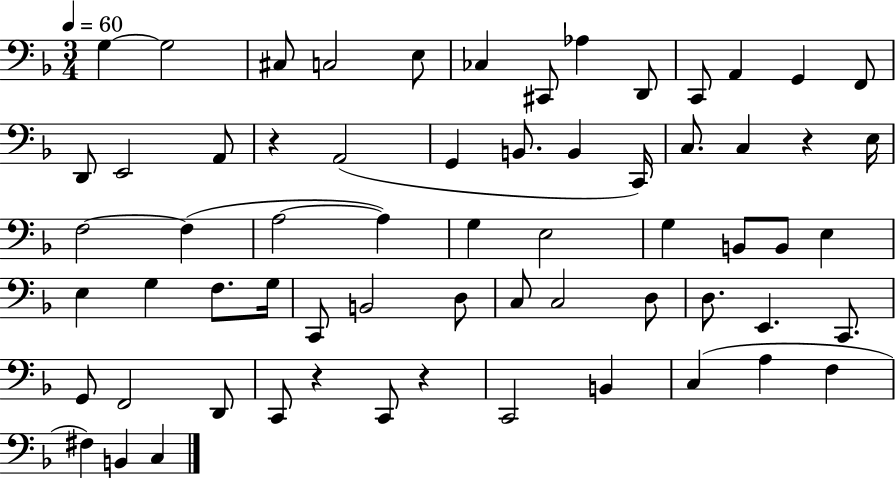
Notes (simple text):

G3/q G3/h C#3/e C3/h E3/e Cb3/q C#2/e Ab3/q D2/e C2/e A2/q G2/q F2/e D2/e E2/h A2/e R/q A2/h G2/q B2/e. B2/q C2/s C3/e. C3/q R/q E3/s F3/h F3/q A3/h A3/q G3/q E3/h G3/q B2/e B2/e E3/q E3/q G3/q F3/e. G3/s C2/e B2/h D3/e C3/e C3/h D3/e D3/e. E2/q. C2/e. G2/e F2/h D2/e C2/e R/q C2/e R/q C2/h B2/q C3/q A3/q F3/q F#3/q B2/q C3/q